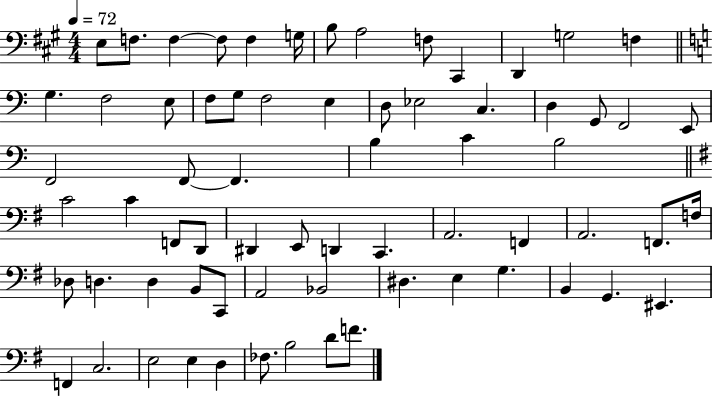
{
  \clef bass
  \numericTimeSignature
  \time 4/4
  \key a \major
  \tempo 4 = 72
  e8 f8. f4~ f8 f4 g16 | b8 a2 f8 cis,4 | d,4 g2 f4 | \bar "||" \break \key c \major g4. f2 e8 | f8 g8 f2 e4 | d8 ees2 c4. | d4 g,8 f,2 e,8 | \break f,2 f,8~ f,4. | b4 c'4 b2 | \bar "||" \break \key g \major c'2 c'4 f,8 d,8 | dis,4 e,8 d,4 c,4. | a,2. f,4 | a,2. f,8. f16 | \break des8 d4. d4 b,8 c,8 | a,2 bes,2 | dis4. e4 g4. | b,4 g,4. eis,4. | \break f,4 c2. | e2 e4 d4 | fes8. b2 d'8 f'8. | \bar "|."
}